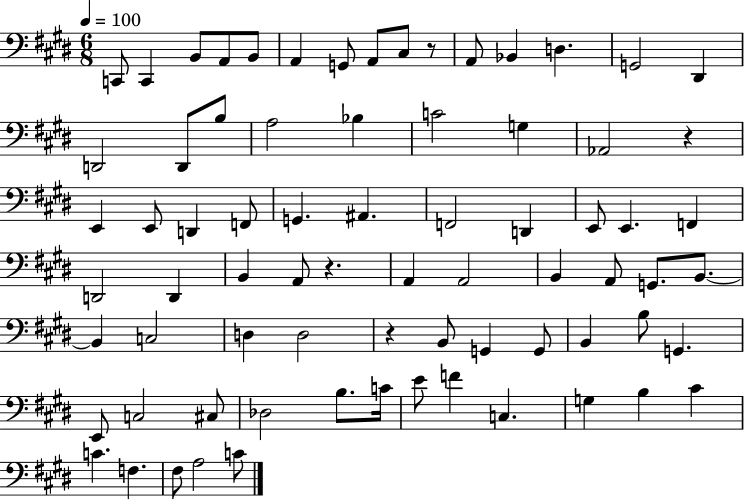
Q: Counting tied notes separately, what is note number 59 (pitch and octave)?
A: C4